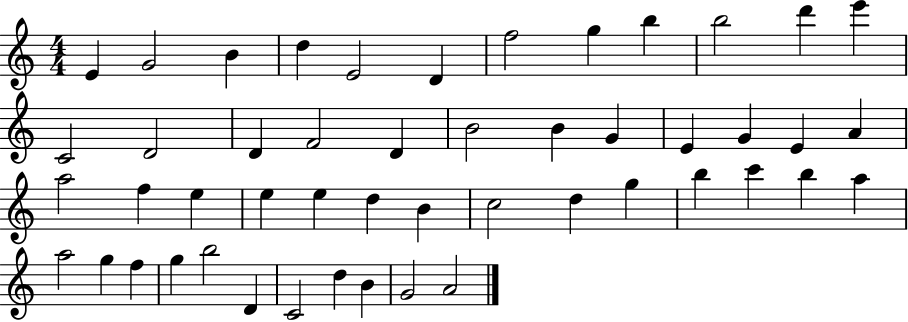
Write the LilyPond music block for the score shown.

{
  \clef treble
  \numericTimeSignature
  \time 4/4
  \key c \major
  e'4 g'2 b'4 | d''4 e'2 d'4 | f''2 g''4 b''4 | b''2 d'''4 e'''4 | \break c'2 d'2 | d'4 f'2 d'4 | b'2 b'4 g'4 | e'4 g'4 e'4 a'4 | \break a''2 f''4 e''4 | e''4 e''4 d''4 b'4 | c''2 d''4 g''4 | b''4 c'''4 b''4 a''4 | \break a''2 g''4 f''4 | g''4 b''2 d'4 | c'2 d''4 b'4 | g'2 a'2 | \break \bar "|."
}